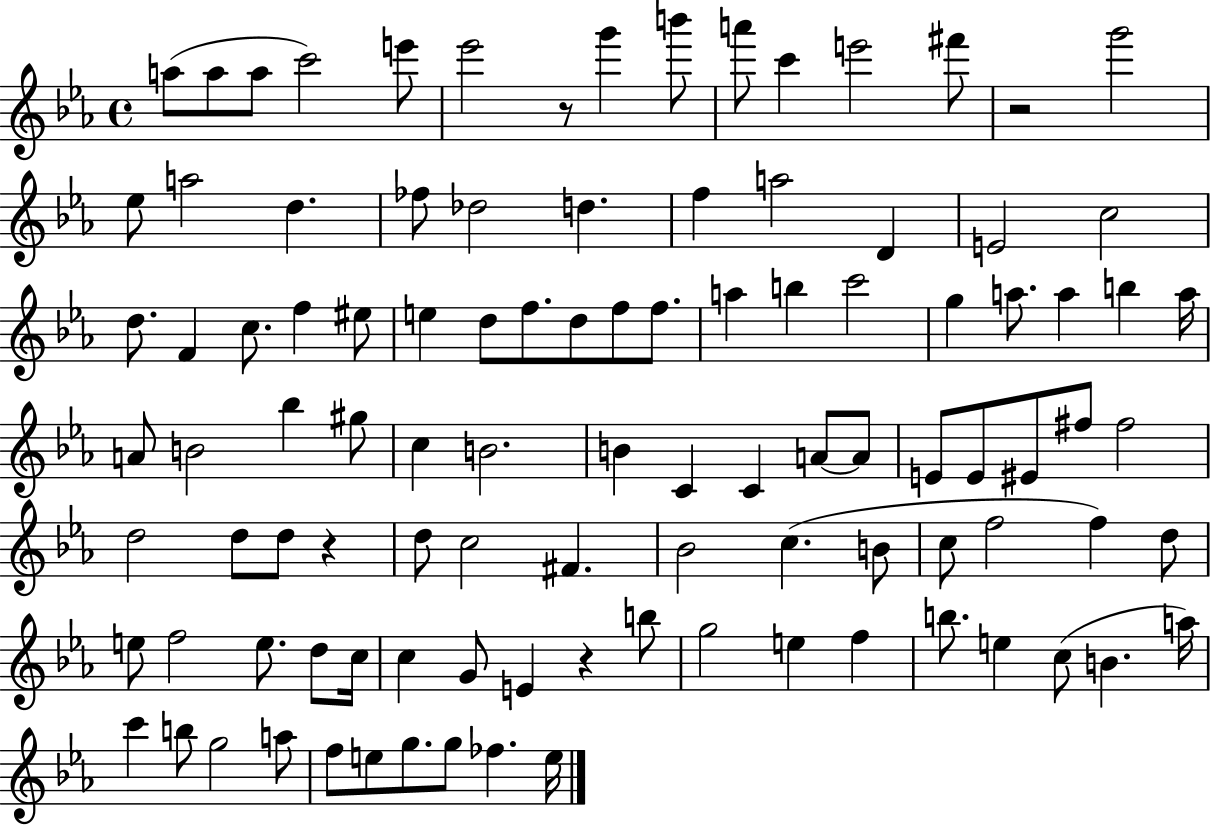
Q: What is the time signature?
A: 4/4